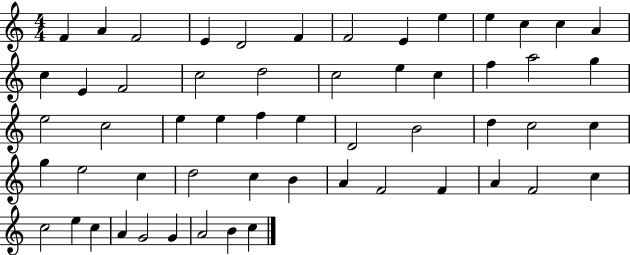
F4/q A4/q F4/h E4/q D4/h F4/q F4/h E4/q E5/q E5/q C5/q C5/q A4/q C5/q E4/q F4/h C5/h D5/h C5/h E5/q C5/q F5/q A5/h G5/q E5/h C5/h E5/q E5/q F5/q E5/q D4/h B4/h D5/q C5/h C5/q G5/q E5/h C5/q D5/h C5/q B4/q A4/q F4/h F4/q A4/q F4/h C5/q C5/h E5/q C5/q A4/q G4/h G4/q A4/h B4/q C5/q